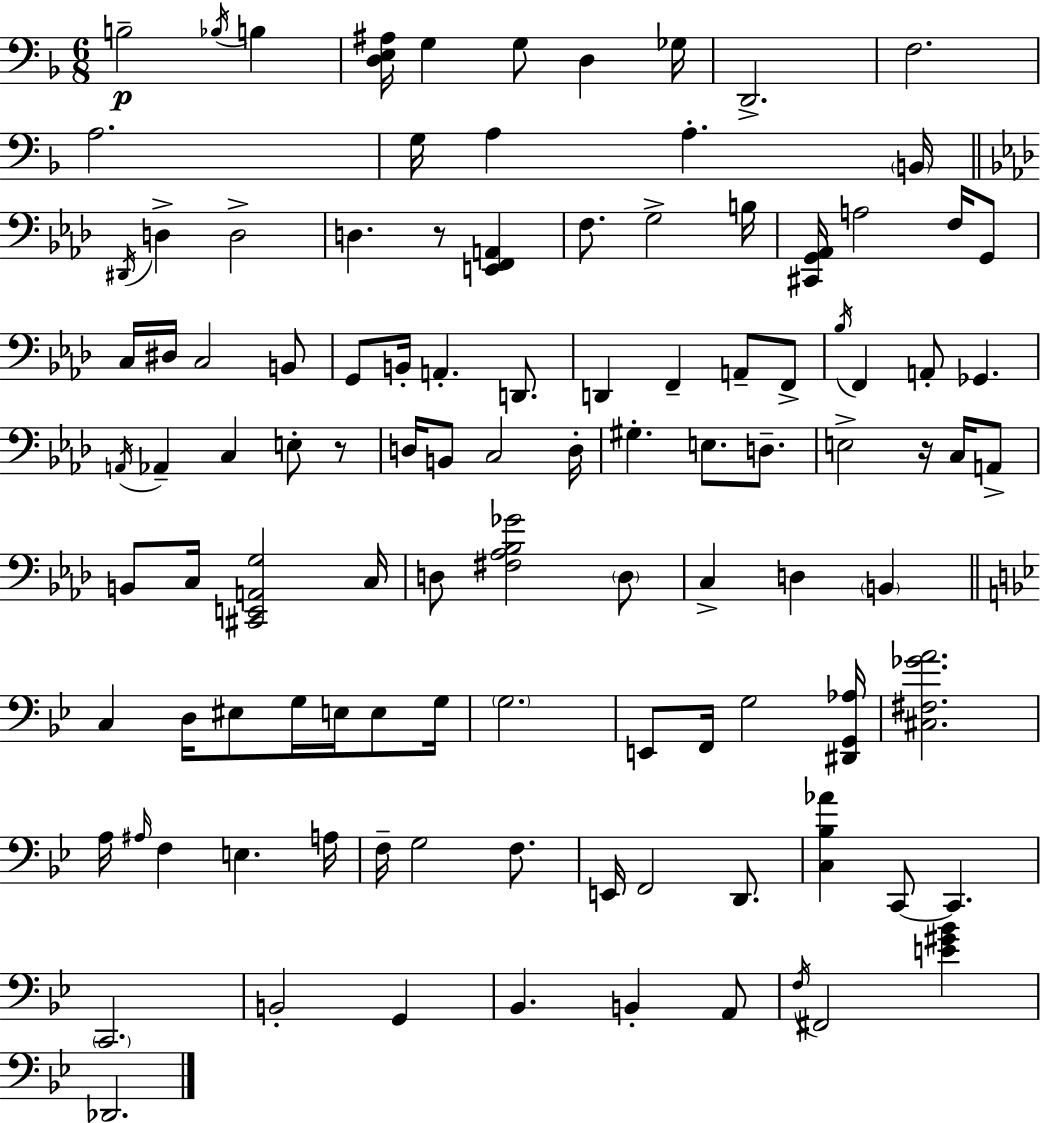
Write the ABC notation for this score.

X:1
T:
M:6/8
L:1/8
K:Dm clef=bass
!p!!tenuto!=B,4 {/_B,/2} =B,2 | [D,E,^A,]/2 G,2 G, D,2 _G,/2 | !accent!D,,6 | F,6 |
A,6 | G,/2 A,2 .A,3 =B,,/2 ||
K:Fm clef=bass
{/^D,,/2} !accent!=D,2 !accent!=D,4 | =D,3 z [=E,,F,,=A,,]2 | F,3/2 !accent!G,4 =B,/2 | [^C,,G,,A,,]/2 =A,4 F,/2 G,, |
C,/2 ^D,/2 C,4 =B,, | G,, .=B,,/2 .=A,,3 =D,,3/2 | =D,,2 !tenuto!F,,2 !tenuto!=A,, !accent!F,, | {/B,/2} F,,2 .=A,, _G,,3 |
{/=A,,/2} !tenuto!_A,,2 C,2 .=E, z | =D,/2 =B,, C,4 .=D,/2 | .^G,3 =E,3/2 !tenuto!=D,3/2 | !accent!=E,4 z/2 C,/2 !accent!=A,, |
=B,, C,/2 [^C,,=E,,=A,,G,]4 =C,/2 | =D, [^F,A,B,_G]4 =D, | !accent!C,2 =D,2 =B,,2 ||
K:Gm clef=bass
C,2 D,/2 ^E, G,/2 =E,/2 =E, G,/2 | G,6 | =E,, F,,/2 G,4 [^D,,G,,_A,]/2 | [^C,^F,_GA]6 |
A,/2 {^A,/2} F,2 =E,3 =A,/2 | !tenuto!F,/2 G,4 F,3/2 | =E,,/2 F,,4 D,,3/2 | [C,B,_A]2 C,,- C,,3 |
C,,6 | .=B,,4 G,,2 | B,,3 .=B,,2 A,, | {/F,/2} ^F,,4 [=E^GB]2 |
_D,,6 |]